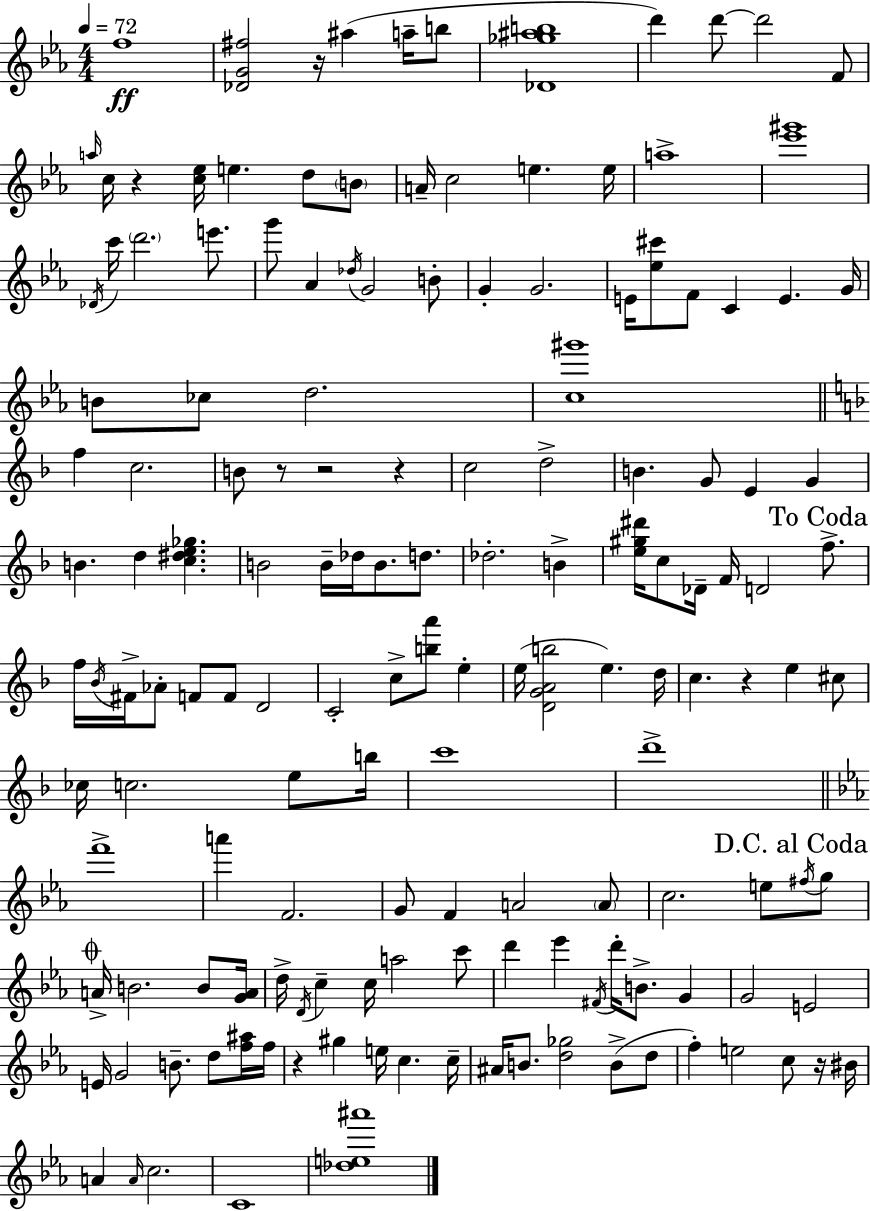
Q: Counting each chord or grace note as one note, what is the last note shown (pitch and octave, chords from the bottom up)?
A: [Db5,E5,A#6]